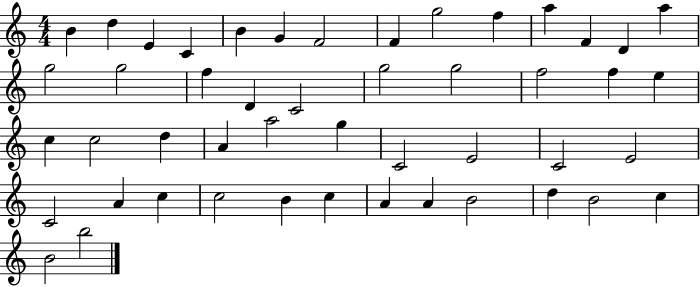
B4/q D5/q E4/q C4/q B4/q G4/q F4/h F4/q G5/h F5/q A5/q F4/q D4/q A5/q G5/h G5/h F5/q D4/q C4/h G5/h G5/h F5/h F5/q E5/q C5/q C5/h D5/q A4/q A5/h G5/q C4/h E4/h C4/h E4/h C4/h A4/q C5/q C5/h B4/q C5/q A4/q A4/q B4/h D5/q B4/h C5/q B4/h B5/h